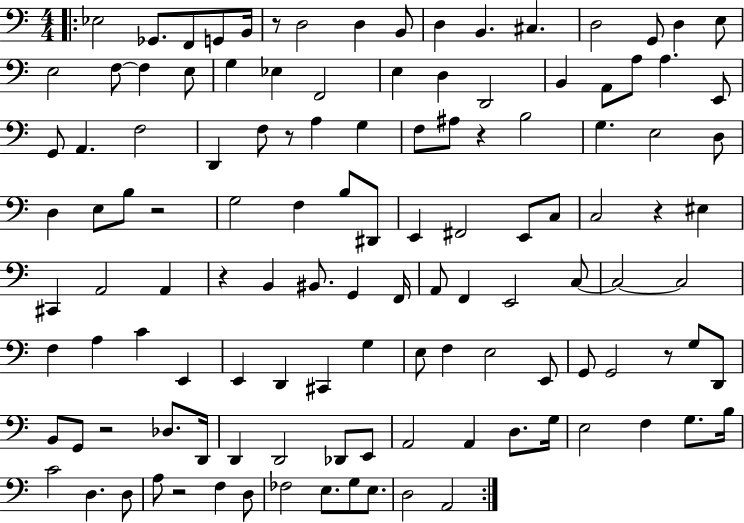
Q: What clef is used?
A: bass